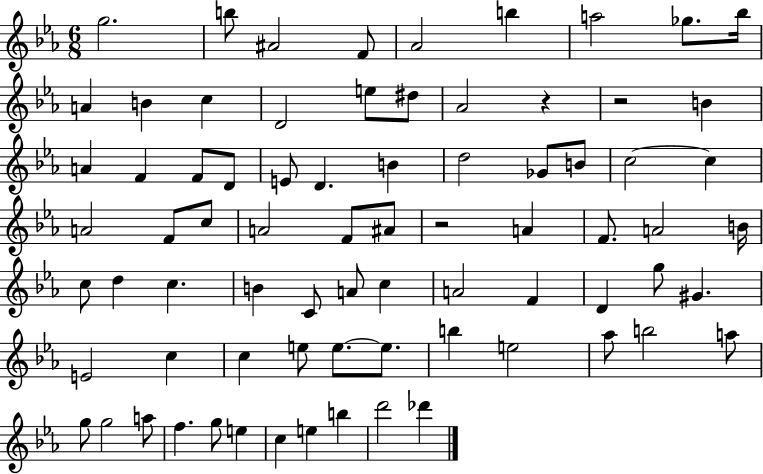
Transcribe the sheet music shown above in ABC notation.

X:1
T:
M:6/8
L:1/8
K:Eb
g6 | =b ^A4 F | A4 =b2 | =a4 _g3/2 b/2 |
=A2 =B2 c2 | D4 =e ^d | A4 z2 | z4 =B2 |
=A2 F2 F D | =E D3 =B2 | d4 _G =B | c4- c2 |
=A4 F c | =A4 F ^A | z4 =A2 | F3/2 =A4 =B/2 |
c d2 c3 | =B2 C =A c2 | =A4 F2 | D2 g ^G3 |
=E4 c2 | c2 =e =e3/2- =e3/2 | =b2 =e4 | a =b4 =a |
g g4 =a | f3 g =e2 | c2 =e2 =b2 | d'4 _d'2 |]